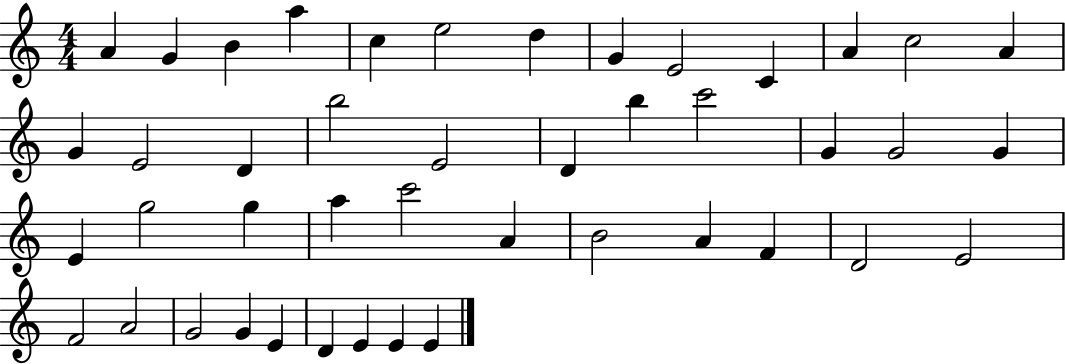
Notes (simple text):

A4/q G4/q B4/q A5/q C5/q E5/h D5/q G4/q E4/h C4/q A4/q C5/h A4/q G4/q E4/h D4/q B5/h E4/h D4/q B5/q C6/h G4/q G4/h G4/q E4/q G5/h G5/q A5/q C6/h A4/q B4/h A4/q F4/q D4/h E4/h F4/h A4/h G4/h G4/q E4/q D4/q E4/q E4/q E4/q